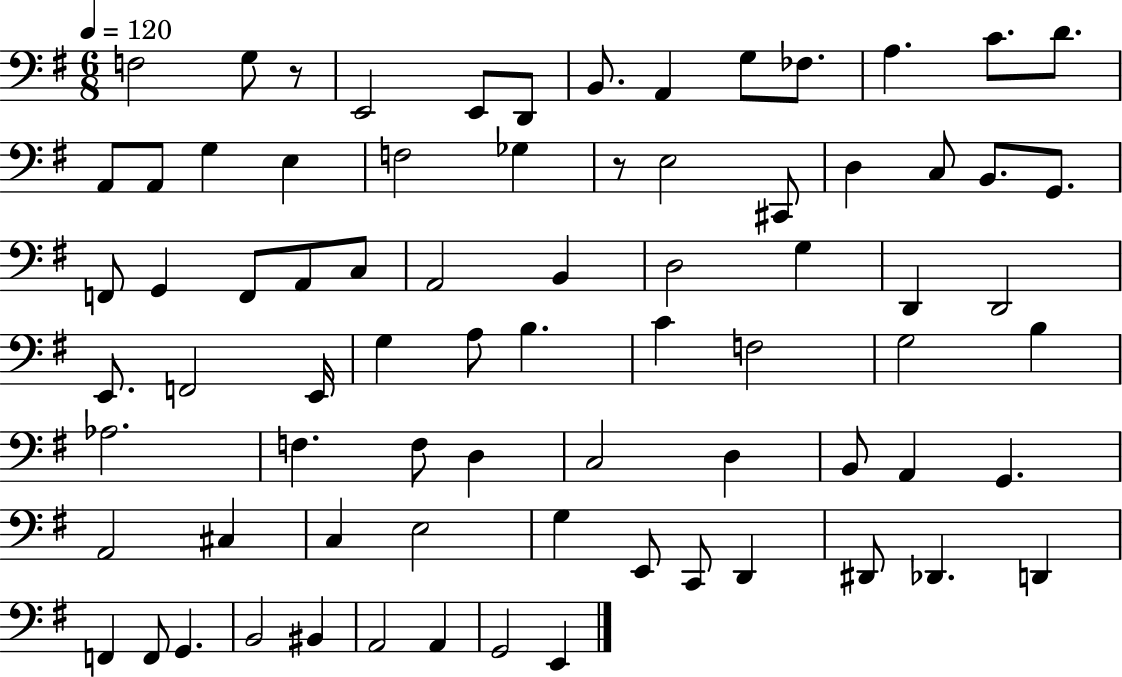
{
  \clef bass
  \numericTimeSignature
  \time 6/8
  \key g \major
  \tempo 4 = 120
  f2 g8 r8 | e,2 e,8 d,8 | b,8. a,4 g8 fes8. | a4. c'8. d'8. | \break a,8 a,8 g4 e4 | f2 ges4 | r8 e2 cis,8 | d4 c8 b,8. g,8. | \break f,8 g,4 f,8 a,8 c8 | a,2 b,4 | d2 g4 | d,4 d,2 | \break e,8. f,2 e,16 | g4 a8 b4. | c'4 f2 | g2 b4 | \break aes2. | f4. f8 d4 | c2 d4 | b,8 a,4 g,4. | \break a,2 cis4 | c4 e2 | g4 e,8 c,8 d,4 | dis,8 des,4. d,4 | \break f,4 f,8 g,4. | b,2 bis,4 | a,2 a,4 | g,2 e,4 | \break \bar "|."
}